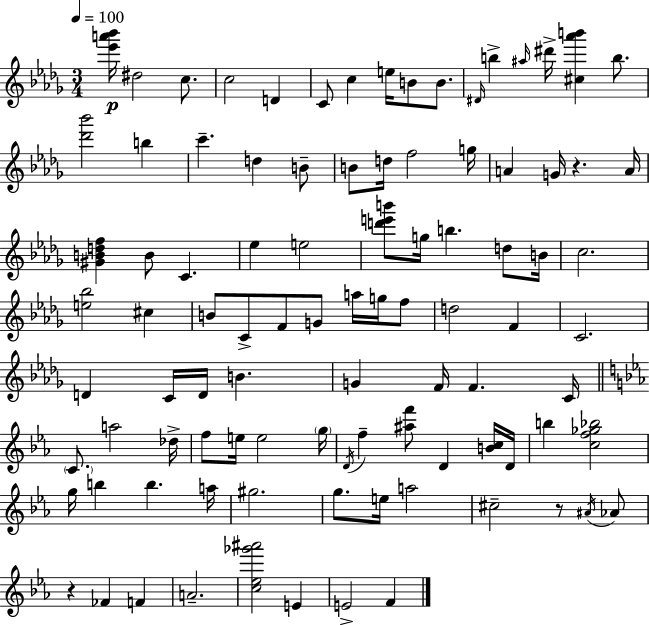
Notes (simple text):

[Eb6,A6,Bb6]/s D#5/h C5/e. C5/h D4/q C4/e C5/q E5/s B4/e B4/e. {D#4/s} B5/q {A#5/s} D#6/s [C#5,Ab6,B6]/q B5/e. [Db6,Bb6]/h B5/q C6/q. D5/q B4/e B4/e D5/s F5/h G5/s A4/q G4/s R/q. A4/s [G#4,B4,D5,F5]/q B4/e C4/q. Eb5/q E5/h [D6,E6,B6]/e G5/s B5/q. D5/e B4/s C5/h. [E5,Bb5]/h C#5/q B4/e C4/e F4/e G4/e A5/s G5/s F5/e D5/h F4/q C4/h. D4/q C4/s D4/s B4/q. G4/q F4/s F4/q. C4/s C4/e. A5/h Db5/s F5/e E5/s E5/h G5/s {D4/s} F5/q [A#5,F6]/e D4/q [B4,C5]/s D4/s B5/q [C5,F5,Gb5,Bb5]/h G5/s B5/q B5/q. A5/s G#5/h. G5/e. E5/s A5/h C#5/h R/e {A#4/s} Ab4/e R/q Fb4/q F4/q A4/h. [C5,Eb5,Gb6,A#6]/h E4/q E4/h F4/q